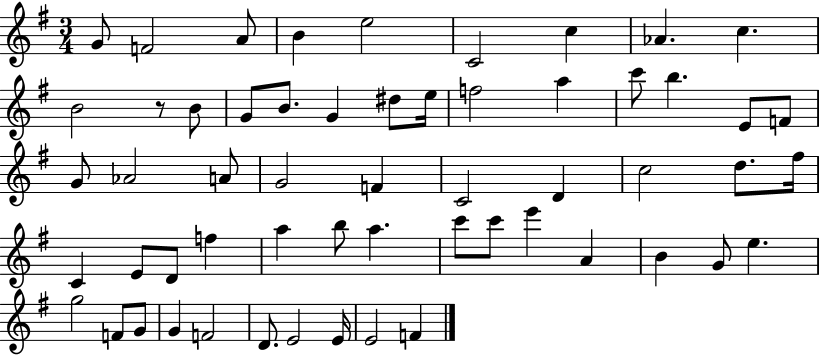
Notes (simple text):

G4/e F4/h A4/e B4/q E5/h C4/h C5/q Ab4/q. C5/q. B4/h R/e B4/e G4/e B4/e. G4/q D#5/e E5/s F5/h A5/q C6/e B5/q. E4/e F4/e G4/e Ab4/h A4/e G4/h F4/q C4/h D4/q C5/h D5/e. F#5/s C4/q E4/e D4/e F5/q A5/q B5/e A5/q. C6/e C6/e E6/q A4/q B4/q G4/e E5/q. G5/h F4/e G4/e G4/q F4/h D4/e. E4/h E4/s E4/h F4/q